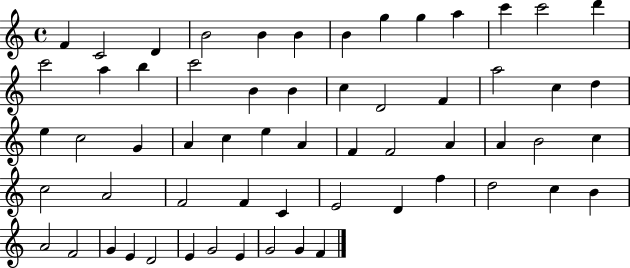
X:1
T:
M:C
L:1/8
K:C
F2 C4 D2 | B4 B2 B2 | B2 g2 g2 a2 | c'2 c'4 d'2 |
c'4 a2 b2 | c'4 B2 B2 | c2 D4 F2 | a4 c2 d2 |
e2 c4 G2 | A2 c2 e2 A2 | F2 F4 A2 | A2 B4 c2 |
c4 A4 | F4 F2 C2 | E4 D2 f2 | d4 c2 B2 |
A4 F4 | G2 E2 D4 | E2 G4 E2 | G4 G2 F2 |]